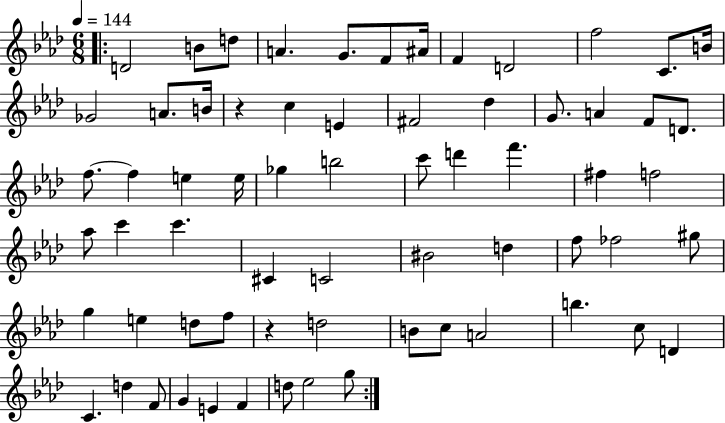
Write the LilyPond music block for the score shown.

{
  \clef treble
  \numericTimeSignature
  \time 6/8
  \key aes \major
  \tempo 4 = 144
  \repeat volta 2 { \bar ".|:" d'2 b'8 d''8 | a'4. g'8. f'8 ais'16 | f'4 d'2 | f''2 c'8. b'16 | \break ges'2 a'8. b'16 | r4 c''4 e'4 | fis'2 des''4 | g'8. a'4 f'8 d'8. | \break f''8.~ f''4 e''4 e''16 | ges''4 b''2 | c'''8 d'''4 f'''4. | fis''4 f''2 | \break aes''8 c'''4 c'''4. | cis'4 c'2 | bis'2 d''4 | f''8 fes''2 gis''8 | \break g''4 e''4 d''8 f''8 | r4 d''2 | b'8 c''8 a'2 | b''4. c''8 d'4 | \break c'4. d''4 f'8 | g'4 e'4 f'4 | d''8 ees''2 g''8 | }
}